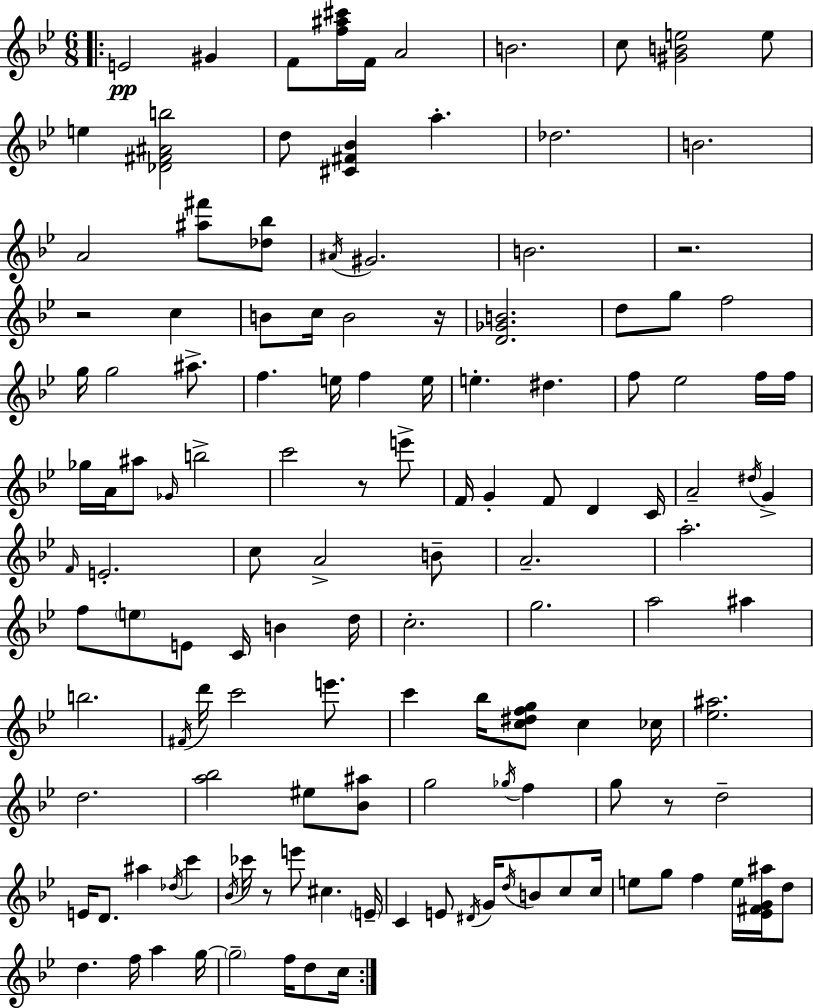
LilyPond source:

{
  \clef treble
  \numericTimeSignature
  \time 6/8
  \key bes \major
  \repeat volta 2 { \bar ".|:" e'2\pp gis'4 | f'8 <f'' ais'' cis'''>16 f'16 a'2 | b'2. | c''8 <gis' b' e''>2 e''8 | \break e''4 <des' fis' ais' b''>2 | d''8 <cis' fis' bes'>4 a''4.-. | des''2. | b'2. | \break a'2 <ais'' fis'''>8 <des'' bes''>8 | \acciaccatura { ais'16 } gis'2. | b'2. | r2. | \break r2 c''4 | b'8 c''16 b'2 r16 | <d' ges' b'>2. | d''8 g''8 f''2 | \break g''16 g''2 ais''8.-> | f''4. e''16 f''4 e''16 | e''4.-. dis''4. | f''8 ees''2 f''16 f''16 | \break ges''16 a'16 ais''8 \grace { ges'16 } b''2-> | c'''2 r8 e'''8-> | f'16 g'4-. f'8 d'4 c'16 | a'2-- \acciaccatura { dis''16 } g'4-> | \break \grace { f'16 } e'2.-. | c''8 a'2-> b'8-- | a'2.-- | a''2.-. | \break f''8 \parenthesize e''8 e'8 c'16 b'4 d''16 | c''2.-. | g''2. | a''2 ais''4 | \break b''2. | \acciaccatura { fis'16 } d'''16 c'''2 e'''8. | c'''4 bes''16 <c'' dis'' f'' g''>8 c''4 ces''16 | <ees'' ais''>2. | \break d''2. | <a'' bes''>2 eis''8 <bes' ais''>8 | g''2 \acciaccatura { ges''16 } f''4 | g''8 r8 d''2-- | \break e'16 d'8. ais''4 \acciaccatura { des''16 } c'''4 | \acciaccatura { bes'16 } ces'''16 r8 e'''8 cis''4. \parenthesize e'16-- | c'4 e'8 \acciaccatura { dis'16 } g'16 \acciaccatura { d''16 } b'8 c''8 c''16 | e''8 g''8 f''4 e''16 <ees' fis' g' ais''>16 d''8 | \break d''4. f''16 a''4 g''16~ | \parenthesize g''2-- f''16 d''8 c''16 | }
}